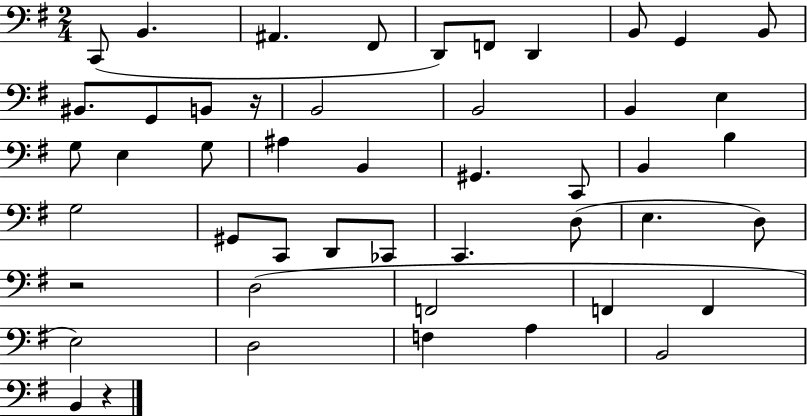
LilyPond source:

{
  \clef bass
  \numericTimeSignature
  \time 2/4
  \key g \major
  c,8( b,4. | ais,4. fis,8 | d,8) f,8 d,4 | b,8 g,4 b,8 | \break bis,8. g,8 b,8 r16 | b,2 | b,2 | b,4 e4 | \break g8 e4 g8 | ais4 b,4 | gis,4. c,8 | b,4 b4 | \break g2 | gis,8 c,8 d,8 ces,8 | c,4. d8( | e4. d8) | \break r2 | d2( | f,2 | f,4 f,4 | \break e2) | d2 | f4 a4 | b,2 | \break b,4 r4 | \bar "|."
}